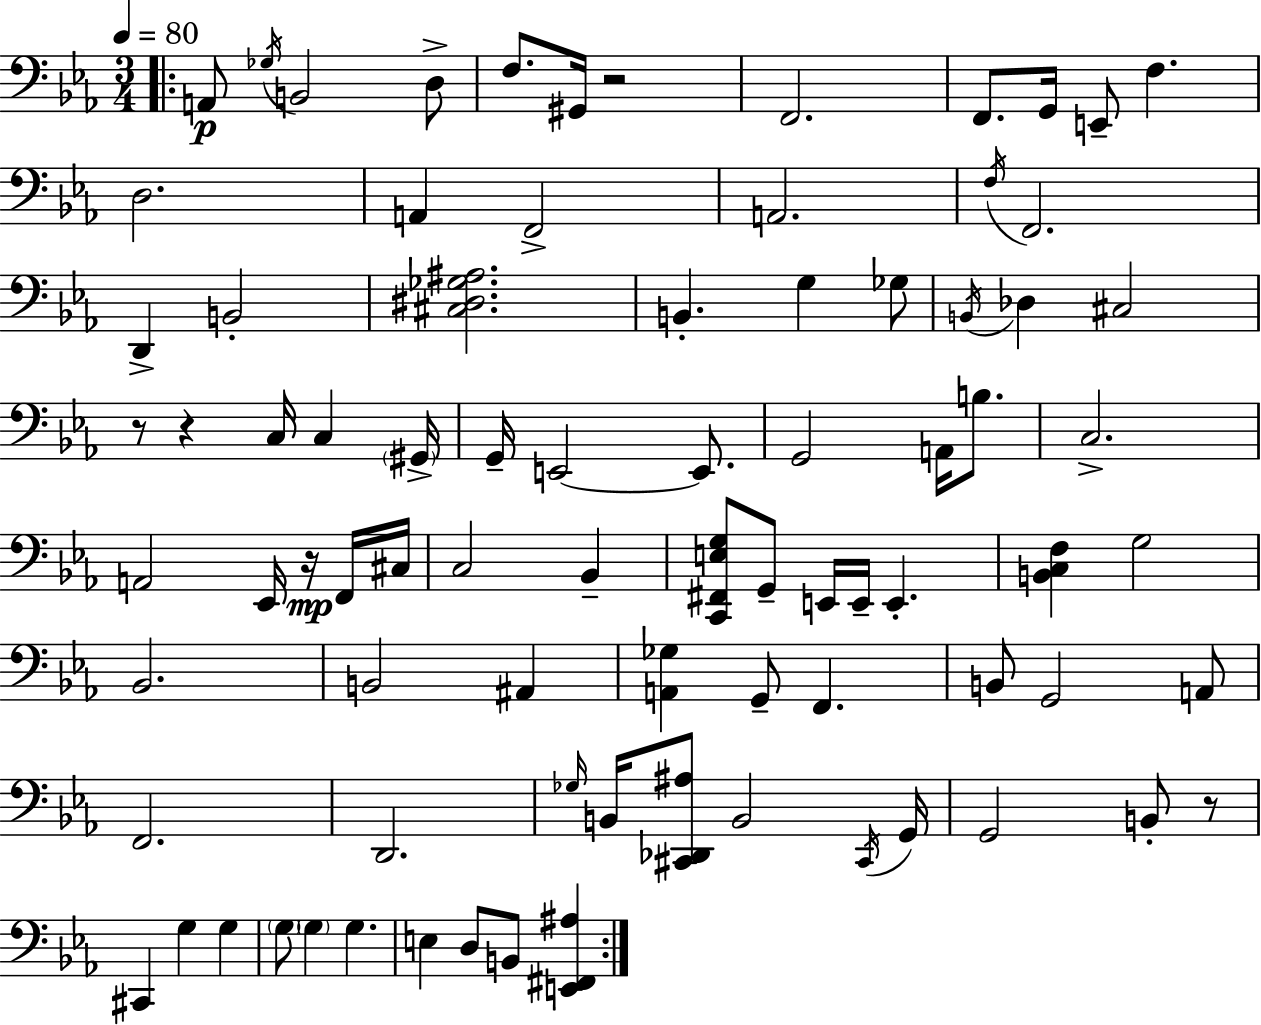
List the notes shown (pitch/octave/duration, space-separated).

A2/e {Gb3/s} B2/h D3/e F3/e. G#2/s R/h F2/h. F2/e. G2/s E2/e F3/q. D3/h. A2/q F2/h A2/h. {F3/s} F2/h. D2/q B2/h [C#3,D#3,Gb3,A#3]/h. B2/q. G3/q Gb3/e {B2/s} Db3/q C#3/h R/e R/q C3/s C3/q G#2/s G2/s E2/h E2/e. G2/h A2/s B3/e. C3/h. A2/h Eb2/s R/s F2/s C#3/s C3/h Bb2/q [C2,F#2,E3,G3]/e G2/e E2/s E2/s E2/q. [B2,C3,F3]/q G3/h Bb2/h. B2/h A#2/q [A2,Gb3]/q G2/e F2/q. B2/e G2/h A2/e F2/h. D2/h. {Gb3/s} B2/s [C#2,Db2,A#3]/e B2/h {C#2/s} G2/s G2/h B2/e R/e C#2/q G3/q G3/q G3/e G3/q G3/q. E3/q D3/e B2/e [E2,F#2,A#3]/q